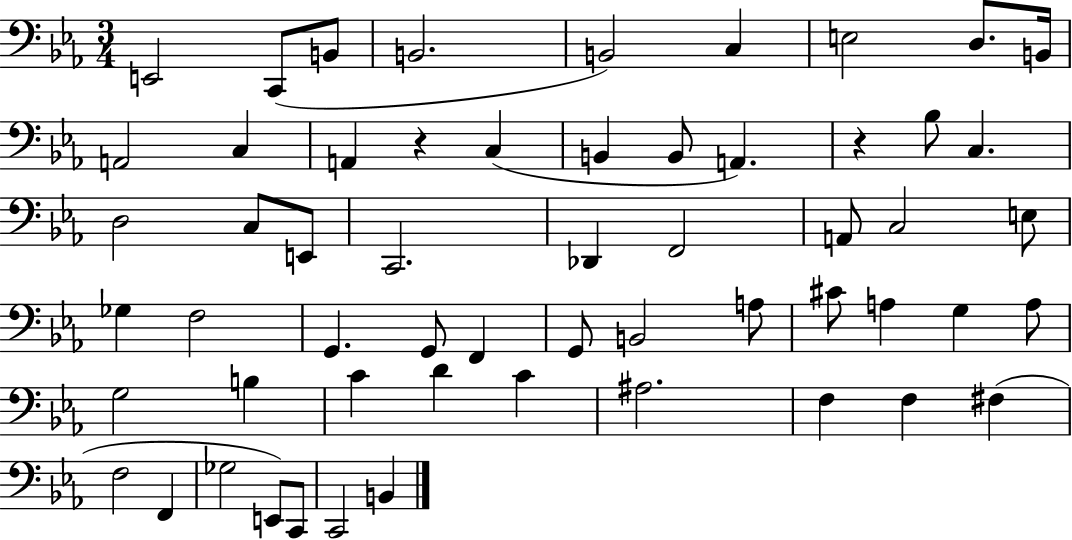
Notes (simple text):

E2/h C2/e B2/e B2/h. B2/h C3/q E3/h D3/e. B2/s A2/h C3/q A2/q R/q C3/q B2/q B2/e A2/q. R/q Bb3/e C3/q. D3/h C3/e E2/e C2/h. Db2/q F2/h A2/e C3/h E3/e Gb3/q F3/h G2/q. G2/e F2/q G2/e B2/h A3/e C#4/e A3/q G3/q A3/e G3/h B3/q C4/q D4/q C4/q A#3/h. F3/q F3/q F#3/q F3/h F2/q Gb3/h E2/e C2/e C2/h B2/q